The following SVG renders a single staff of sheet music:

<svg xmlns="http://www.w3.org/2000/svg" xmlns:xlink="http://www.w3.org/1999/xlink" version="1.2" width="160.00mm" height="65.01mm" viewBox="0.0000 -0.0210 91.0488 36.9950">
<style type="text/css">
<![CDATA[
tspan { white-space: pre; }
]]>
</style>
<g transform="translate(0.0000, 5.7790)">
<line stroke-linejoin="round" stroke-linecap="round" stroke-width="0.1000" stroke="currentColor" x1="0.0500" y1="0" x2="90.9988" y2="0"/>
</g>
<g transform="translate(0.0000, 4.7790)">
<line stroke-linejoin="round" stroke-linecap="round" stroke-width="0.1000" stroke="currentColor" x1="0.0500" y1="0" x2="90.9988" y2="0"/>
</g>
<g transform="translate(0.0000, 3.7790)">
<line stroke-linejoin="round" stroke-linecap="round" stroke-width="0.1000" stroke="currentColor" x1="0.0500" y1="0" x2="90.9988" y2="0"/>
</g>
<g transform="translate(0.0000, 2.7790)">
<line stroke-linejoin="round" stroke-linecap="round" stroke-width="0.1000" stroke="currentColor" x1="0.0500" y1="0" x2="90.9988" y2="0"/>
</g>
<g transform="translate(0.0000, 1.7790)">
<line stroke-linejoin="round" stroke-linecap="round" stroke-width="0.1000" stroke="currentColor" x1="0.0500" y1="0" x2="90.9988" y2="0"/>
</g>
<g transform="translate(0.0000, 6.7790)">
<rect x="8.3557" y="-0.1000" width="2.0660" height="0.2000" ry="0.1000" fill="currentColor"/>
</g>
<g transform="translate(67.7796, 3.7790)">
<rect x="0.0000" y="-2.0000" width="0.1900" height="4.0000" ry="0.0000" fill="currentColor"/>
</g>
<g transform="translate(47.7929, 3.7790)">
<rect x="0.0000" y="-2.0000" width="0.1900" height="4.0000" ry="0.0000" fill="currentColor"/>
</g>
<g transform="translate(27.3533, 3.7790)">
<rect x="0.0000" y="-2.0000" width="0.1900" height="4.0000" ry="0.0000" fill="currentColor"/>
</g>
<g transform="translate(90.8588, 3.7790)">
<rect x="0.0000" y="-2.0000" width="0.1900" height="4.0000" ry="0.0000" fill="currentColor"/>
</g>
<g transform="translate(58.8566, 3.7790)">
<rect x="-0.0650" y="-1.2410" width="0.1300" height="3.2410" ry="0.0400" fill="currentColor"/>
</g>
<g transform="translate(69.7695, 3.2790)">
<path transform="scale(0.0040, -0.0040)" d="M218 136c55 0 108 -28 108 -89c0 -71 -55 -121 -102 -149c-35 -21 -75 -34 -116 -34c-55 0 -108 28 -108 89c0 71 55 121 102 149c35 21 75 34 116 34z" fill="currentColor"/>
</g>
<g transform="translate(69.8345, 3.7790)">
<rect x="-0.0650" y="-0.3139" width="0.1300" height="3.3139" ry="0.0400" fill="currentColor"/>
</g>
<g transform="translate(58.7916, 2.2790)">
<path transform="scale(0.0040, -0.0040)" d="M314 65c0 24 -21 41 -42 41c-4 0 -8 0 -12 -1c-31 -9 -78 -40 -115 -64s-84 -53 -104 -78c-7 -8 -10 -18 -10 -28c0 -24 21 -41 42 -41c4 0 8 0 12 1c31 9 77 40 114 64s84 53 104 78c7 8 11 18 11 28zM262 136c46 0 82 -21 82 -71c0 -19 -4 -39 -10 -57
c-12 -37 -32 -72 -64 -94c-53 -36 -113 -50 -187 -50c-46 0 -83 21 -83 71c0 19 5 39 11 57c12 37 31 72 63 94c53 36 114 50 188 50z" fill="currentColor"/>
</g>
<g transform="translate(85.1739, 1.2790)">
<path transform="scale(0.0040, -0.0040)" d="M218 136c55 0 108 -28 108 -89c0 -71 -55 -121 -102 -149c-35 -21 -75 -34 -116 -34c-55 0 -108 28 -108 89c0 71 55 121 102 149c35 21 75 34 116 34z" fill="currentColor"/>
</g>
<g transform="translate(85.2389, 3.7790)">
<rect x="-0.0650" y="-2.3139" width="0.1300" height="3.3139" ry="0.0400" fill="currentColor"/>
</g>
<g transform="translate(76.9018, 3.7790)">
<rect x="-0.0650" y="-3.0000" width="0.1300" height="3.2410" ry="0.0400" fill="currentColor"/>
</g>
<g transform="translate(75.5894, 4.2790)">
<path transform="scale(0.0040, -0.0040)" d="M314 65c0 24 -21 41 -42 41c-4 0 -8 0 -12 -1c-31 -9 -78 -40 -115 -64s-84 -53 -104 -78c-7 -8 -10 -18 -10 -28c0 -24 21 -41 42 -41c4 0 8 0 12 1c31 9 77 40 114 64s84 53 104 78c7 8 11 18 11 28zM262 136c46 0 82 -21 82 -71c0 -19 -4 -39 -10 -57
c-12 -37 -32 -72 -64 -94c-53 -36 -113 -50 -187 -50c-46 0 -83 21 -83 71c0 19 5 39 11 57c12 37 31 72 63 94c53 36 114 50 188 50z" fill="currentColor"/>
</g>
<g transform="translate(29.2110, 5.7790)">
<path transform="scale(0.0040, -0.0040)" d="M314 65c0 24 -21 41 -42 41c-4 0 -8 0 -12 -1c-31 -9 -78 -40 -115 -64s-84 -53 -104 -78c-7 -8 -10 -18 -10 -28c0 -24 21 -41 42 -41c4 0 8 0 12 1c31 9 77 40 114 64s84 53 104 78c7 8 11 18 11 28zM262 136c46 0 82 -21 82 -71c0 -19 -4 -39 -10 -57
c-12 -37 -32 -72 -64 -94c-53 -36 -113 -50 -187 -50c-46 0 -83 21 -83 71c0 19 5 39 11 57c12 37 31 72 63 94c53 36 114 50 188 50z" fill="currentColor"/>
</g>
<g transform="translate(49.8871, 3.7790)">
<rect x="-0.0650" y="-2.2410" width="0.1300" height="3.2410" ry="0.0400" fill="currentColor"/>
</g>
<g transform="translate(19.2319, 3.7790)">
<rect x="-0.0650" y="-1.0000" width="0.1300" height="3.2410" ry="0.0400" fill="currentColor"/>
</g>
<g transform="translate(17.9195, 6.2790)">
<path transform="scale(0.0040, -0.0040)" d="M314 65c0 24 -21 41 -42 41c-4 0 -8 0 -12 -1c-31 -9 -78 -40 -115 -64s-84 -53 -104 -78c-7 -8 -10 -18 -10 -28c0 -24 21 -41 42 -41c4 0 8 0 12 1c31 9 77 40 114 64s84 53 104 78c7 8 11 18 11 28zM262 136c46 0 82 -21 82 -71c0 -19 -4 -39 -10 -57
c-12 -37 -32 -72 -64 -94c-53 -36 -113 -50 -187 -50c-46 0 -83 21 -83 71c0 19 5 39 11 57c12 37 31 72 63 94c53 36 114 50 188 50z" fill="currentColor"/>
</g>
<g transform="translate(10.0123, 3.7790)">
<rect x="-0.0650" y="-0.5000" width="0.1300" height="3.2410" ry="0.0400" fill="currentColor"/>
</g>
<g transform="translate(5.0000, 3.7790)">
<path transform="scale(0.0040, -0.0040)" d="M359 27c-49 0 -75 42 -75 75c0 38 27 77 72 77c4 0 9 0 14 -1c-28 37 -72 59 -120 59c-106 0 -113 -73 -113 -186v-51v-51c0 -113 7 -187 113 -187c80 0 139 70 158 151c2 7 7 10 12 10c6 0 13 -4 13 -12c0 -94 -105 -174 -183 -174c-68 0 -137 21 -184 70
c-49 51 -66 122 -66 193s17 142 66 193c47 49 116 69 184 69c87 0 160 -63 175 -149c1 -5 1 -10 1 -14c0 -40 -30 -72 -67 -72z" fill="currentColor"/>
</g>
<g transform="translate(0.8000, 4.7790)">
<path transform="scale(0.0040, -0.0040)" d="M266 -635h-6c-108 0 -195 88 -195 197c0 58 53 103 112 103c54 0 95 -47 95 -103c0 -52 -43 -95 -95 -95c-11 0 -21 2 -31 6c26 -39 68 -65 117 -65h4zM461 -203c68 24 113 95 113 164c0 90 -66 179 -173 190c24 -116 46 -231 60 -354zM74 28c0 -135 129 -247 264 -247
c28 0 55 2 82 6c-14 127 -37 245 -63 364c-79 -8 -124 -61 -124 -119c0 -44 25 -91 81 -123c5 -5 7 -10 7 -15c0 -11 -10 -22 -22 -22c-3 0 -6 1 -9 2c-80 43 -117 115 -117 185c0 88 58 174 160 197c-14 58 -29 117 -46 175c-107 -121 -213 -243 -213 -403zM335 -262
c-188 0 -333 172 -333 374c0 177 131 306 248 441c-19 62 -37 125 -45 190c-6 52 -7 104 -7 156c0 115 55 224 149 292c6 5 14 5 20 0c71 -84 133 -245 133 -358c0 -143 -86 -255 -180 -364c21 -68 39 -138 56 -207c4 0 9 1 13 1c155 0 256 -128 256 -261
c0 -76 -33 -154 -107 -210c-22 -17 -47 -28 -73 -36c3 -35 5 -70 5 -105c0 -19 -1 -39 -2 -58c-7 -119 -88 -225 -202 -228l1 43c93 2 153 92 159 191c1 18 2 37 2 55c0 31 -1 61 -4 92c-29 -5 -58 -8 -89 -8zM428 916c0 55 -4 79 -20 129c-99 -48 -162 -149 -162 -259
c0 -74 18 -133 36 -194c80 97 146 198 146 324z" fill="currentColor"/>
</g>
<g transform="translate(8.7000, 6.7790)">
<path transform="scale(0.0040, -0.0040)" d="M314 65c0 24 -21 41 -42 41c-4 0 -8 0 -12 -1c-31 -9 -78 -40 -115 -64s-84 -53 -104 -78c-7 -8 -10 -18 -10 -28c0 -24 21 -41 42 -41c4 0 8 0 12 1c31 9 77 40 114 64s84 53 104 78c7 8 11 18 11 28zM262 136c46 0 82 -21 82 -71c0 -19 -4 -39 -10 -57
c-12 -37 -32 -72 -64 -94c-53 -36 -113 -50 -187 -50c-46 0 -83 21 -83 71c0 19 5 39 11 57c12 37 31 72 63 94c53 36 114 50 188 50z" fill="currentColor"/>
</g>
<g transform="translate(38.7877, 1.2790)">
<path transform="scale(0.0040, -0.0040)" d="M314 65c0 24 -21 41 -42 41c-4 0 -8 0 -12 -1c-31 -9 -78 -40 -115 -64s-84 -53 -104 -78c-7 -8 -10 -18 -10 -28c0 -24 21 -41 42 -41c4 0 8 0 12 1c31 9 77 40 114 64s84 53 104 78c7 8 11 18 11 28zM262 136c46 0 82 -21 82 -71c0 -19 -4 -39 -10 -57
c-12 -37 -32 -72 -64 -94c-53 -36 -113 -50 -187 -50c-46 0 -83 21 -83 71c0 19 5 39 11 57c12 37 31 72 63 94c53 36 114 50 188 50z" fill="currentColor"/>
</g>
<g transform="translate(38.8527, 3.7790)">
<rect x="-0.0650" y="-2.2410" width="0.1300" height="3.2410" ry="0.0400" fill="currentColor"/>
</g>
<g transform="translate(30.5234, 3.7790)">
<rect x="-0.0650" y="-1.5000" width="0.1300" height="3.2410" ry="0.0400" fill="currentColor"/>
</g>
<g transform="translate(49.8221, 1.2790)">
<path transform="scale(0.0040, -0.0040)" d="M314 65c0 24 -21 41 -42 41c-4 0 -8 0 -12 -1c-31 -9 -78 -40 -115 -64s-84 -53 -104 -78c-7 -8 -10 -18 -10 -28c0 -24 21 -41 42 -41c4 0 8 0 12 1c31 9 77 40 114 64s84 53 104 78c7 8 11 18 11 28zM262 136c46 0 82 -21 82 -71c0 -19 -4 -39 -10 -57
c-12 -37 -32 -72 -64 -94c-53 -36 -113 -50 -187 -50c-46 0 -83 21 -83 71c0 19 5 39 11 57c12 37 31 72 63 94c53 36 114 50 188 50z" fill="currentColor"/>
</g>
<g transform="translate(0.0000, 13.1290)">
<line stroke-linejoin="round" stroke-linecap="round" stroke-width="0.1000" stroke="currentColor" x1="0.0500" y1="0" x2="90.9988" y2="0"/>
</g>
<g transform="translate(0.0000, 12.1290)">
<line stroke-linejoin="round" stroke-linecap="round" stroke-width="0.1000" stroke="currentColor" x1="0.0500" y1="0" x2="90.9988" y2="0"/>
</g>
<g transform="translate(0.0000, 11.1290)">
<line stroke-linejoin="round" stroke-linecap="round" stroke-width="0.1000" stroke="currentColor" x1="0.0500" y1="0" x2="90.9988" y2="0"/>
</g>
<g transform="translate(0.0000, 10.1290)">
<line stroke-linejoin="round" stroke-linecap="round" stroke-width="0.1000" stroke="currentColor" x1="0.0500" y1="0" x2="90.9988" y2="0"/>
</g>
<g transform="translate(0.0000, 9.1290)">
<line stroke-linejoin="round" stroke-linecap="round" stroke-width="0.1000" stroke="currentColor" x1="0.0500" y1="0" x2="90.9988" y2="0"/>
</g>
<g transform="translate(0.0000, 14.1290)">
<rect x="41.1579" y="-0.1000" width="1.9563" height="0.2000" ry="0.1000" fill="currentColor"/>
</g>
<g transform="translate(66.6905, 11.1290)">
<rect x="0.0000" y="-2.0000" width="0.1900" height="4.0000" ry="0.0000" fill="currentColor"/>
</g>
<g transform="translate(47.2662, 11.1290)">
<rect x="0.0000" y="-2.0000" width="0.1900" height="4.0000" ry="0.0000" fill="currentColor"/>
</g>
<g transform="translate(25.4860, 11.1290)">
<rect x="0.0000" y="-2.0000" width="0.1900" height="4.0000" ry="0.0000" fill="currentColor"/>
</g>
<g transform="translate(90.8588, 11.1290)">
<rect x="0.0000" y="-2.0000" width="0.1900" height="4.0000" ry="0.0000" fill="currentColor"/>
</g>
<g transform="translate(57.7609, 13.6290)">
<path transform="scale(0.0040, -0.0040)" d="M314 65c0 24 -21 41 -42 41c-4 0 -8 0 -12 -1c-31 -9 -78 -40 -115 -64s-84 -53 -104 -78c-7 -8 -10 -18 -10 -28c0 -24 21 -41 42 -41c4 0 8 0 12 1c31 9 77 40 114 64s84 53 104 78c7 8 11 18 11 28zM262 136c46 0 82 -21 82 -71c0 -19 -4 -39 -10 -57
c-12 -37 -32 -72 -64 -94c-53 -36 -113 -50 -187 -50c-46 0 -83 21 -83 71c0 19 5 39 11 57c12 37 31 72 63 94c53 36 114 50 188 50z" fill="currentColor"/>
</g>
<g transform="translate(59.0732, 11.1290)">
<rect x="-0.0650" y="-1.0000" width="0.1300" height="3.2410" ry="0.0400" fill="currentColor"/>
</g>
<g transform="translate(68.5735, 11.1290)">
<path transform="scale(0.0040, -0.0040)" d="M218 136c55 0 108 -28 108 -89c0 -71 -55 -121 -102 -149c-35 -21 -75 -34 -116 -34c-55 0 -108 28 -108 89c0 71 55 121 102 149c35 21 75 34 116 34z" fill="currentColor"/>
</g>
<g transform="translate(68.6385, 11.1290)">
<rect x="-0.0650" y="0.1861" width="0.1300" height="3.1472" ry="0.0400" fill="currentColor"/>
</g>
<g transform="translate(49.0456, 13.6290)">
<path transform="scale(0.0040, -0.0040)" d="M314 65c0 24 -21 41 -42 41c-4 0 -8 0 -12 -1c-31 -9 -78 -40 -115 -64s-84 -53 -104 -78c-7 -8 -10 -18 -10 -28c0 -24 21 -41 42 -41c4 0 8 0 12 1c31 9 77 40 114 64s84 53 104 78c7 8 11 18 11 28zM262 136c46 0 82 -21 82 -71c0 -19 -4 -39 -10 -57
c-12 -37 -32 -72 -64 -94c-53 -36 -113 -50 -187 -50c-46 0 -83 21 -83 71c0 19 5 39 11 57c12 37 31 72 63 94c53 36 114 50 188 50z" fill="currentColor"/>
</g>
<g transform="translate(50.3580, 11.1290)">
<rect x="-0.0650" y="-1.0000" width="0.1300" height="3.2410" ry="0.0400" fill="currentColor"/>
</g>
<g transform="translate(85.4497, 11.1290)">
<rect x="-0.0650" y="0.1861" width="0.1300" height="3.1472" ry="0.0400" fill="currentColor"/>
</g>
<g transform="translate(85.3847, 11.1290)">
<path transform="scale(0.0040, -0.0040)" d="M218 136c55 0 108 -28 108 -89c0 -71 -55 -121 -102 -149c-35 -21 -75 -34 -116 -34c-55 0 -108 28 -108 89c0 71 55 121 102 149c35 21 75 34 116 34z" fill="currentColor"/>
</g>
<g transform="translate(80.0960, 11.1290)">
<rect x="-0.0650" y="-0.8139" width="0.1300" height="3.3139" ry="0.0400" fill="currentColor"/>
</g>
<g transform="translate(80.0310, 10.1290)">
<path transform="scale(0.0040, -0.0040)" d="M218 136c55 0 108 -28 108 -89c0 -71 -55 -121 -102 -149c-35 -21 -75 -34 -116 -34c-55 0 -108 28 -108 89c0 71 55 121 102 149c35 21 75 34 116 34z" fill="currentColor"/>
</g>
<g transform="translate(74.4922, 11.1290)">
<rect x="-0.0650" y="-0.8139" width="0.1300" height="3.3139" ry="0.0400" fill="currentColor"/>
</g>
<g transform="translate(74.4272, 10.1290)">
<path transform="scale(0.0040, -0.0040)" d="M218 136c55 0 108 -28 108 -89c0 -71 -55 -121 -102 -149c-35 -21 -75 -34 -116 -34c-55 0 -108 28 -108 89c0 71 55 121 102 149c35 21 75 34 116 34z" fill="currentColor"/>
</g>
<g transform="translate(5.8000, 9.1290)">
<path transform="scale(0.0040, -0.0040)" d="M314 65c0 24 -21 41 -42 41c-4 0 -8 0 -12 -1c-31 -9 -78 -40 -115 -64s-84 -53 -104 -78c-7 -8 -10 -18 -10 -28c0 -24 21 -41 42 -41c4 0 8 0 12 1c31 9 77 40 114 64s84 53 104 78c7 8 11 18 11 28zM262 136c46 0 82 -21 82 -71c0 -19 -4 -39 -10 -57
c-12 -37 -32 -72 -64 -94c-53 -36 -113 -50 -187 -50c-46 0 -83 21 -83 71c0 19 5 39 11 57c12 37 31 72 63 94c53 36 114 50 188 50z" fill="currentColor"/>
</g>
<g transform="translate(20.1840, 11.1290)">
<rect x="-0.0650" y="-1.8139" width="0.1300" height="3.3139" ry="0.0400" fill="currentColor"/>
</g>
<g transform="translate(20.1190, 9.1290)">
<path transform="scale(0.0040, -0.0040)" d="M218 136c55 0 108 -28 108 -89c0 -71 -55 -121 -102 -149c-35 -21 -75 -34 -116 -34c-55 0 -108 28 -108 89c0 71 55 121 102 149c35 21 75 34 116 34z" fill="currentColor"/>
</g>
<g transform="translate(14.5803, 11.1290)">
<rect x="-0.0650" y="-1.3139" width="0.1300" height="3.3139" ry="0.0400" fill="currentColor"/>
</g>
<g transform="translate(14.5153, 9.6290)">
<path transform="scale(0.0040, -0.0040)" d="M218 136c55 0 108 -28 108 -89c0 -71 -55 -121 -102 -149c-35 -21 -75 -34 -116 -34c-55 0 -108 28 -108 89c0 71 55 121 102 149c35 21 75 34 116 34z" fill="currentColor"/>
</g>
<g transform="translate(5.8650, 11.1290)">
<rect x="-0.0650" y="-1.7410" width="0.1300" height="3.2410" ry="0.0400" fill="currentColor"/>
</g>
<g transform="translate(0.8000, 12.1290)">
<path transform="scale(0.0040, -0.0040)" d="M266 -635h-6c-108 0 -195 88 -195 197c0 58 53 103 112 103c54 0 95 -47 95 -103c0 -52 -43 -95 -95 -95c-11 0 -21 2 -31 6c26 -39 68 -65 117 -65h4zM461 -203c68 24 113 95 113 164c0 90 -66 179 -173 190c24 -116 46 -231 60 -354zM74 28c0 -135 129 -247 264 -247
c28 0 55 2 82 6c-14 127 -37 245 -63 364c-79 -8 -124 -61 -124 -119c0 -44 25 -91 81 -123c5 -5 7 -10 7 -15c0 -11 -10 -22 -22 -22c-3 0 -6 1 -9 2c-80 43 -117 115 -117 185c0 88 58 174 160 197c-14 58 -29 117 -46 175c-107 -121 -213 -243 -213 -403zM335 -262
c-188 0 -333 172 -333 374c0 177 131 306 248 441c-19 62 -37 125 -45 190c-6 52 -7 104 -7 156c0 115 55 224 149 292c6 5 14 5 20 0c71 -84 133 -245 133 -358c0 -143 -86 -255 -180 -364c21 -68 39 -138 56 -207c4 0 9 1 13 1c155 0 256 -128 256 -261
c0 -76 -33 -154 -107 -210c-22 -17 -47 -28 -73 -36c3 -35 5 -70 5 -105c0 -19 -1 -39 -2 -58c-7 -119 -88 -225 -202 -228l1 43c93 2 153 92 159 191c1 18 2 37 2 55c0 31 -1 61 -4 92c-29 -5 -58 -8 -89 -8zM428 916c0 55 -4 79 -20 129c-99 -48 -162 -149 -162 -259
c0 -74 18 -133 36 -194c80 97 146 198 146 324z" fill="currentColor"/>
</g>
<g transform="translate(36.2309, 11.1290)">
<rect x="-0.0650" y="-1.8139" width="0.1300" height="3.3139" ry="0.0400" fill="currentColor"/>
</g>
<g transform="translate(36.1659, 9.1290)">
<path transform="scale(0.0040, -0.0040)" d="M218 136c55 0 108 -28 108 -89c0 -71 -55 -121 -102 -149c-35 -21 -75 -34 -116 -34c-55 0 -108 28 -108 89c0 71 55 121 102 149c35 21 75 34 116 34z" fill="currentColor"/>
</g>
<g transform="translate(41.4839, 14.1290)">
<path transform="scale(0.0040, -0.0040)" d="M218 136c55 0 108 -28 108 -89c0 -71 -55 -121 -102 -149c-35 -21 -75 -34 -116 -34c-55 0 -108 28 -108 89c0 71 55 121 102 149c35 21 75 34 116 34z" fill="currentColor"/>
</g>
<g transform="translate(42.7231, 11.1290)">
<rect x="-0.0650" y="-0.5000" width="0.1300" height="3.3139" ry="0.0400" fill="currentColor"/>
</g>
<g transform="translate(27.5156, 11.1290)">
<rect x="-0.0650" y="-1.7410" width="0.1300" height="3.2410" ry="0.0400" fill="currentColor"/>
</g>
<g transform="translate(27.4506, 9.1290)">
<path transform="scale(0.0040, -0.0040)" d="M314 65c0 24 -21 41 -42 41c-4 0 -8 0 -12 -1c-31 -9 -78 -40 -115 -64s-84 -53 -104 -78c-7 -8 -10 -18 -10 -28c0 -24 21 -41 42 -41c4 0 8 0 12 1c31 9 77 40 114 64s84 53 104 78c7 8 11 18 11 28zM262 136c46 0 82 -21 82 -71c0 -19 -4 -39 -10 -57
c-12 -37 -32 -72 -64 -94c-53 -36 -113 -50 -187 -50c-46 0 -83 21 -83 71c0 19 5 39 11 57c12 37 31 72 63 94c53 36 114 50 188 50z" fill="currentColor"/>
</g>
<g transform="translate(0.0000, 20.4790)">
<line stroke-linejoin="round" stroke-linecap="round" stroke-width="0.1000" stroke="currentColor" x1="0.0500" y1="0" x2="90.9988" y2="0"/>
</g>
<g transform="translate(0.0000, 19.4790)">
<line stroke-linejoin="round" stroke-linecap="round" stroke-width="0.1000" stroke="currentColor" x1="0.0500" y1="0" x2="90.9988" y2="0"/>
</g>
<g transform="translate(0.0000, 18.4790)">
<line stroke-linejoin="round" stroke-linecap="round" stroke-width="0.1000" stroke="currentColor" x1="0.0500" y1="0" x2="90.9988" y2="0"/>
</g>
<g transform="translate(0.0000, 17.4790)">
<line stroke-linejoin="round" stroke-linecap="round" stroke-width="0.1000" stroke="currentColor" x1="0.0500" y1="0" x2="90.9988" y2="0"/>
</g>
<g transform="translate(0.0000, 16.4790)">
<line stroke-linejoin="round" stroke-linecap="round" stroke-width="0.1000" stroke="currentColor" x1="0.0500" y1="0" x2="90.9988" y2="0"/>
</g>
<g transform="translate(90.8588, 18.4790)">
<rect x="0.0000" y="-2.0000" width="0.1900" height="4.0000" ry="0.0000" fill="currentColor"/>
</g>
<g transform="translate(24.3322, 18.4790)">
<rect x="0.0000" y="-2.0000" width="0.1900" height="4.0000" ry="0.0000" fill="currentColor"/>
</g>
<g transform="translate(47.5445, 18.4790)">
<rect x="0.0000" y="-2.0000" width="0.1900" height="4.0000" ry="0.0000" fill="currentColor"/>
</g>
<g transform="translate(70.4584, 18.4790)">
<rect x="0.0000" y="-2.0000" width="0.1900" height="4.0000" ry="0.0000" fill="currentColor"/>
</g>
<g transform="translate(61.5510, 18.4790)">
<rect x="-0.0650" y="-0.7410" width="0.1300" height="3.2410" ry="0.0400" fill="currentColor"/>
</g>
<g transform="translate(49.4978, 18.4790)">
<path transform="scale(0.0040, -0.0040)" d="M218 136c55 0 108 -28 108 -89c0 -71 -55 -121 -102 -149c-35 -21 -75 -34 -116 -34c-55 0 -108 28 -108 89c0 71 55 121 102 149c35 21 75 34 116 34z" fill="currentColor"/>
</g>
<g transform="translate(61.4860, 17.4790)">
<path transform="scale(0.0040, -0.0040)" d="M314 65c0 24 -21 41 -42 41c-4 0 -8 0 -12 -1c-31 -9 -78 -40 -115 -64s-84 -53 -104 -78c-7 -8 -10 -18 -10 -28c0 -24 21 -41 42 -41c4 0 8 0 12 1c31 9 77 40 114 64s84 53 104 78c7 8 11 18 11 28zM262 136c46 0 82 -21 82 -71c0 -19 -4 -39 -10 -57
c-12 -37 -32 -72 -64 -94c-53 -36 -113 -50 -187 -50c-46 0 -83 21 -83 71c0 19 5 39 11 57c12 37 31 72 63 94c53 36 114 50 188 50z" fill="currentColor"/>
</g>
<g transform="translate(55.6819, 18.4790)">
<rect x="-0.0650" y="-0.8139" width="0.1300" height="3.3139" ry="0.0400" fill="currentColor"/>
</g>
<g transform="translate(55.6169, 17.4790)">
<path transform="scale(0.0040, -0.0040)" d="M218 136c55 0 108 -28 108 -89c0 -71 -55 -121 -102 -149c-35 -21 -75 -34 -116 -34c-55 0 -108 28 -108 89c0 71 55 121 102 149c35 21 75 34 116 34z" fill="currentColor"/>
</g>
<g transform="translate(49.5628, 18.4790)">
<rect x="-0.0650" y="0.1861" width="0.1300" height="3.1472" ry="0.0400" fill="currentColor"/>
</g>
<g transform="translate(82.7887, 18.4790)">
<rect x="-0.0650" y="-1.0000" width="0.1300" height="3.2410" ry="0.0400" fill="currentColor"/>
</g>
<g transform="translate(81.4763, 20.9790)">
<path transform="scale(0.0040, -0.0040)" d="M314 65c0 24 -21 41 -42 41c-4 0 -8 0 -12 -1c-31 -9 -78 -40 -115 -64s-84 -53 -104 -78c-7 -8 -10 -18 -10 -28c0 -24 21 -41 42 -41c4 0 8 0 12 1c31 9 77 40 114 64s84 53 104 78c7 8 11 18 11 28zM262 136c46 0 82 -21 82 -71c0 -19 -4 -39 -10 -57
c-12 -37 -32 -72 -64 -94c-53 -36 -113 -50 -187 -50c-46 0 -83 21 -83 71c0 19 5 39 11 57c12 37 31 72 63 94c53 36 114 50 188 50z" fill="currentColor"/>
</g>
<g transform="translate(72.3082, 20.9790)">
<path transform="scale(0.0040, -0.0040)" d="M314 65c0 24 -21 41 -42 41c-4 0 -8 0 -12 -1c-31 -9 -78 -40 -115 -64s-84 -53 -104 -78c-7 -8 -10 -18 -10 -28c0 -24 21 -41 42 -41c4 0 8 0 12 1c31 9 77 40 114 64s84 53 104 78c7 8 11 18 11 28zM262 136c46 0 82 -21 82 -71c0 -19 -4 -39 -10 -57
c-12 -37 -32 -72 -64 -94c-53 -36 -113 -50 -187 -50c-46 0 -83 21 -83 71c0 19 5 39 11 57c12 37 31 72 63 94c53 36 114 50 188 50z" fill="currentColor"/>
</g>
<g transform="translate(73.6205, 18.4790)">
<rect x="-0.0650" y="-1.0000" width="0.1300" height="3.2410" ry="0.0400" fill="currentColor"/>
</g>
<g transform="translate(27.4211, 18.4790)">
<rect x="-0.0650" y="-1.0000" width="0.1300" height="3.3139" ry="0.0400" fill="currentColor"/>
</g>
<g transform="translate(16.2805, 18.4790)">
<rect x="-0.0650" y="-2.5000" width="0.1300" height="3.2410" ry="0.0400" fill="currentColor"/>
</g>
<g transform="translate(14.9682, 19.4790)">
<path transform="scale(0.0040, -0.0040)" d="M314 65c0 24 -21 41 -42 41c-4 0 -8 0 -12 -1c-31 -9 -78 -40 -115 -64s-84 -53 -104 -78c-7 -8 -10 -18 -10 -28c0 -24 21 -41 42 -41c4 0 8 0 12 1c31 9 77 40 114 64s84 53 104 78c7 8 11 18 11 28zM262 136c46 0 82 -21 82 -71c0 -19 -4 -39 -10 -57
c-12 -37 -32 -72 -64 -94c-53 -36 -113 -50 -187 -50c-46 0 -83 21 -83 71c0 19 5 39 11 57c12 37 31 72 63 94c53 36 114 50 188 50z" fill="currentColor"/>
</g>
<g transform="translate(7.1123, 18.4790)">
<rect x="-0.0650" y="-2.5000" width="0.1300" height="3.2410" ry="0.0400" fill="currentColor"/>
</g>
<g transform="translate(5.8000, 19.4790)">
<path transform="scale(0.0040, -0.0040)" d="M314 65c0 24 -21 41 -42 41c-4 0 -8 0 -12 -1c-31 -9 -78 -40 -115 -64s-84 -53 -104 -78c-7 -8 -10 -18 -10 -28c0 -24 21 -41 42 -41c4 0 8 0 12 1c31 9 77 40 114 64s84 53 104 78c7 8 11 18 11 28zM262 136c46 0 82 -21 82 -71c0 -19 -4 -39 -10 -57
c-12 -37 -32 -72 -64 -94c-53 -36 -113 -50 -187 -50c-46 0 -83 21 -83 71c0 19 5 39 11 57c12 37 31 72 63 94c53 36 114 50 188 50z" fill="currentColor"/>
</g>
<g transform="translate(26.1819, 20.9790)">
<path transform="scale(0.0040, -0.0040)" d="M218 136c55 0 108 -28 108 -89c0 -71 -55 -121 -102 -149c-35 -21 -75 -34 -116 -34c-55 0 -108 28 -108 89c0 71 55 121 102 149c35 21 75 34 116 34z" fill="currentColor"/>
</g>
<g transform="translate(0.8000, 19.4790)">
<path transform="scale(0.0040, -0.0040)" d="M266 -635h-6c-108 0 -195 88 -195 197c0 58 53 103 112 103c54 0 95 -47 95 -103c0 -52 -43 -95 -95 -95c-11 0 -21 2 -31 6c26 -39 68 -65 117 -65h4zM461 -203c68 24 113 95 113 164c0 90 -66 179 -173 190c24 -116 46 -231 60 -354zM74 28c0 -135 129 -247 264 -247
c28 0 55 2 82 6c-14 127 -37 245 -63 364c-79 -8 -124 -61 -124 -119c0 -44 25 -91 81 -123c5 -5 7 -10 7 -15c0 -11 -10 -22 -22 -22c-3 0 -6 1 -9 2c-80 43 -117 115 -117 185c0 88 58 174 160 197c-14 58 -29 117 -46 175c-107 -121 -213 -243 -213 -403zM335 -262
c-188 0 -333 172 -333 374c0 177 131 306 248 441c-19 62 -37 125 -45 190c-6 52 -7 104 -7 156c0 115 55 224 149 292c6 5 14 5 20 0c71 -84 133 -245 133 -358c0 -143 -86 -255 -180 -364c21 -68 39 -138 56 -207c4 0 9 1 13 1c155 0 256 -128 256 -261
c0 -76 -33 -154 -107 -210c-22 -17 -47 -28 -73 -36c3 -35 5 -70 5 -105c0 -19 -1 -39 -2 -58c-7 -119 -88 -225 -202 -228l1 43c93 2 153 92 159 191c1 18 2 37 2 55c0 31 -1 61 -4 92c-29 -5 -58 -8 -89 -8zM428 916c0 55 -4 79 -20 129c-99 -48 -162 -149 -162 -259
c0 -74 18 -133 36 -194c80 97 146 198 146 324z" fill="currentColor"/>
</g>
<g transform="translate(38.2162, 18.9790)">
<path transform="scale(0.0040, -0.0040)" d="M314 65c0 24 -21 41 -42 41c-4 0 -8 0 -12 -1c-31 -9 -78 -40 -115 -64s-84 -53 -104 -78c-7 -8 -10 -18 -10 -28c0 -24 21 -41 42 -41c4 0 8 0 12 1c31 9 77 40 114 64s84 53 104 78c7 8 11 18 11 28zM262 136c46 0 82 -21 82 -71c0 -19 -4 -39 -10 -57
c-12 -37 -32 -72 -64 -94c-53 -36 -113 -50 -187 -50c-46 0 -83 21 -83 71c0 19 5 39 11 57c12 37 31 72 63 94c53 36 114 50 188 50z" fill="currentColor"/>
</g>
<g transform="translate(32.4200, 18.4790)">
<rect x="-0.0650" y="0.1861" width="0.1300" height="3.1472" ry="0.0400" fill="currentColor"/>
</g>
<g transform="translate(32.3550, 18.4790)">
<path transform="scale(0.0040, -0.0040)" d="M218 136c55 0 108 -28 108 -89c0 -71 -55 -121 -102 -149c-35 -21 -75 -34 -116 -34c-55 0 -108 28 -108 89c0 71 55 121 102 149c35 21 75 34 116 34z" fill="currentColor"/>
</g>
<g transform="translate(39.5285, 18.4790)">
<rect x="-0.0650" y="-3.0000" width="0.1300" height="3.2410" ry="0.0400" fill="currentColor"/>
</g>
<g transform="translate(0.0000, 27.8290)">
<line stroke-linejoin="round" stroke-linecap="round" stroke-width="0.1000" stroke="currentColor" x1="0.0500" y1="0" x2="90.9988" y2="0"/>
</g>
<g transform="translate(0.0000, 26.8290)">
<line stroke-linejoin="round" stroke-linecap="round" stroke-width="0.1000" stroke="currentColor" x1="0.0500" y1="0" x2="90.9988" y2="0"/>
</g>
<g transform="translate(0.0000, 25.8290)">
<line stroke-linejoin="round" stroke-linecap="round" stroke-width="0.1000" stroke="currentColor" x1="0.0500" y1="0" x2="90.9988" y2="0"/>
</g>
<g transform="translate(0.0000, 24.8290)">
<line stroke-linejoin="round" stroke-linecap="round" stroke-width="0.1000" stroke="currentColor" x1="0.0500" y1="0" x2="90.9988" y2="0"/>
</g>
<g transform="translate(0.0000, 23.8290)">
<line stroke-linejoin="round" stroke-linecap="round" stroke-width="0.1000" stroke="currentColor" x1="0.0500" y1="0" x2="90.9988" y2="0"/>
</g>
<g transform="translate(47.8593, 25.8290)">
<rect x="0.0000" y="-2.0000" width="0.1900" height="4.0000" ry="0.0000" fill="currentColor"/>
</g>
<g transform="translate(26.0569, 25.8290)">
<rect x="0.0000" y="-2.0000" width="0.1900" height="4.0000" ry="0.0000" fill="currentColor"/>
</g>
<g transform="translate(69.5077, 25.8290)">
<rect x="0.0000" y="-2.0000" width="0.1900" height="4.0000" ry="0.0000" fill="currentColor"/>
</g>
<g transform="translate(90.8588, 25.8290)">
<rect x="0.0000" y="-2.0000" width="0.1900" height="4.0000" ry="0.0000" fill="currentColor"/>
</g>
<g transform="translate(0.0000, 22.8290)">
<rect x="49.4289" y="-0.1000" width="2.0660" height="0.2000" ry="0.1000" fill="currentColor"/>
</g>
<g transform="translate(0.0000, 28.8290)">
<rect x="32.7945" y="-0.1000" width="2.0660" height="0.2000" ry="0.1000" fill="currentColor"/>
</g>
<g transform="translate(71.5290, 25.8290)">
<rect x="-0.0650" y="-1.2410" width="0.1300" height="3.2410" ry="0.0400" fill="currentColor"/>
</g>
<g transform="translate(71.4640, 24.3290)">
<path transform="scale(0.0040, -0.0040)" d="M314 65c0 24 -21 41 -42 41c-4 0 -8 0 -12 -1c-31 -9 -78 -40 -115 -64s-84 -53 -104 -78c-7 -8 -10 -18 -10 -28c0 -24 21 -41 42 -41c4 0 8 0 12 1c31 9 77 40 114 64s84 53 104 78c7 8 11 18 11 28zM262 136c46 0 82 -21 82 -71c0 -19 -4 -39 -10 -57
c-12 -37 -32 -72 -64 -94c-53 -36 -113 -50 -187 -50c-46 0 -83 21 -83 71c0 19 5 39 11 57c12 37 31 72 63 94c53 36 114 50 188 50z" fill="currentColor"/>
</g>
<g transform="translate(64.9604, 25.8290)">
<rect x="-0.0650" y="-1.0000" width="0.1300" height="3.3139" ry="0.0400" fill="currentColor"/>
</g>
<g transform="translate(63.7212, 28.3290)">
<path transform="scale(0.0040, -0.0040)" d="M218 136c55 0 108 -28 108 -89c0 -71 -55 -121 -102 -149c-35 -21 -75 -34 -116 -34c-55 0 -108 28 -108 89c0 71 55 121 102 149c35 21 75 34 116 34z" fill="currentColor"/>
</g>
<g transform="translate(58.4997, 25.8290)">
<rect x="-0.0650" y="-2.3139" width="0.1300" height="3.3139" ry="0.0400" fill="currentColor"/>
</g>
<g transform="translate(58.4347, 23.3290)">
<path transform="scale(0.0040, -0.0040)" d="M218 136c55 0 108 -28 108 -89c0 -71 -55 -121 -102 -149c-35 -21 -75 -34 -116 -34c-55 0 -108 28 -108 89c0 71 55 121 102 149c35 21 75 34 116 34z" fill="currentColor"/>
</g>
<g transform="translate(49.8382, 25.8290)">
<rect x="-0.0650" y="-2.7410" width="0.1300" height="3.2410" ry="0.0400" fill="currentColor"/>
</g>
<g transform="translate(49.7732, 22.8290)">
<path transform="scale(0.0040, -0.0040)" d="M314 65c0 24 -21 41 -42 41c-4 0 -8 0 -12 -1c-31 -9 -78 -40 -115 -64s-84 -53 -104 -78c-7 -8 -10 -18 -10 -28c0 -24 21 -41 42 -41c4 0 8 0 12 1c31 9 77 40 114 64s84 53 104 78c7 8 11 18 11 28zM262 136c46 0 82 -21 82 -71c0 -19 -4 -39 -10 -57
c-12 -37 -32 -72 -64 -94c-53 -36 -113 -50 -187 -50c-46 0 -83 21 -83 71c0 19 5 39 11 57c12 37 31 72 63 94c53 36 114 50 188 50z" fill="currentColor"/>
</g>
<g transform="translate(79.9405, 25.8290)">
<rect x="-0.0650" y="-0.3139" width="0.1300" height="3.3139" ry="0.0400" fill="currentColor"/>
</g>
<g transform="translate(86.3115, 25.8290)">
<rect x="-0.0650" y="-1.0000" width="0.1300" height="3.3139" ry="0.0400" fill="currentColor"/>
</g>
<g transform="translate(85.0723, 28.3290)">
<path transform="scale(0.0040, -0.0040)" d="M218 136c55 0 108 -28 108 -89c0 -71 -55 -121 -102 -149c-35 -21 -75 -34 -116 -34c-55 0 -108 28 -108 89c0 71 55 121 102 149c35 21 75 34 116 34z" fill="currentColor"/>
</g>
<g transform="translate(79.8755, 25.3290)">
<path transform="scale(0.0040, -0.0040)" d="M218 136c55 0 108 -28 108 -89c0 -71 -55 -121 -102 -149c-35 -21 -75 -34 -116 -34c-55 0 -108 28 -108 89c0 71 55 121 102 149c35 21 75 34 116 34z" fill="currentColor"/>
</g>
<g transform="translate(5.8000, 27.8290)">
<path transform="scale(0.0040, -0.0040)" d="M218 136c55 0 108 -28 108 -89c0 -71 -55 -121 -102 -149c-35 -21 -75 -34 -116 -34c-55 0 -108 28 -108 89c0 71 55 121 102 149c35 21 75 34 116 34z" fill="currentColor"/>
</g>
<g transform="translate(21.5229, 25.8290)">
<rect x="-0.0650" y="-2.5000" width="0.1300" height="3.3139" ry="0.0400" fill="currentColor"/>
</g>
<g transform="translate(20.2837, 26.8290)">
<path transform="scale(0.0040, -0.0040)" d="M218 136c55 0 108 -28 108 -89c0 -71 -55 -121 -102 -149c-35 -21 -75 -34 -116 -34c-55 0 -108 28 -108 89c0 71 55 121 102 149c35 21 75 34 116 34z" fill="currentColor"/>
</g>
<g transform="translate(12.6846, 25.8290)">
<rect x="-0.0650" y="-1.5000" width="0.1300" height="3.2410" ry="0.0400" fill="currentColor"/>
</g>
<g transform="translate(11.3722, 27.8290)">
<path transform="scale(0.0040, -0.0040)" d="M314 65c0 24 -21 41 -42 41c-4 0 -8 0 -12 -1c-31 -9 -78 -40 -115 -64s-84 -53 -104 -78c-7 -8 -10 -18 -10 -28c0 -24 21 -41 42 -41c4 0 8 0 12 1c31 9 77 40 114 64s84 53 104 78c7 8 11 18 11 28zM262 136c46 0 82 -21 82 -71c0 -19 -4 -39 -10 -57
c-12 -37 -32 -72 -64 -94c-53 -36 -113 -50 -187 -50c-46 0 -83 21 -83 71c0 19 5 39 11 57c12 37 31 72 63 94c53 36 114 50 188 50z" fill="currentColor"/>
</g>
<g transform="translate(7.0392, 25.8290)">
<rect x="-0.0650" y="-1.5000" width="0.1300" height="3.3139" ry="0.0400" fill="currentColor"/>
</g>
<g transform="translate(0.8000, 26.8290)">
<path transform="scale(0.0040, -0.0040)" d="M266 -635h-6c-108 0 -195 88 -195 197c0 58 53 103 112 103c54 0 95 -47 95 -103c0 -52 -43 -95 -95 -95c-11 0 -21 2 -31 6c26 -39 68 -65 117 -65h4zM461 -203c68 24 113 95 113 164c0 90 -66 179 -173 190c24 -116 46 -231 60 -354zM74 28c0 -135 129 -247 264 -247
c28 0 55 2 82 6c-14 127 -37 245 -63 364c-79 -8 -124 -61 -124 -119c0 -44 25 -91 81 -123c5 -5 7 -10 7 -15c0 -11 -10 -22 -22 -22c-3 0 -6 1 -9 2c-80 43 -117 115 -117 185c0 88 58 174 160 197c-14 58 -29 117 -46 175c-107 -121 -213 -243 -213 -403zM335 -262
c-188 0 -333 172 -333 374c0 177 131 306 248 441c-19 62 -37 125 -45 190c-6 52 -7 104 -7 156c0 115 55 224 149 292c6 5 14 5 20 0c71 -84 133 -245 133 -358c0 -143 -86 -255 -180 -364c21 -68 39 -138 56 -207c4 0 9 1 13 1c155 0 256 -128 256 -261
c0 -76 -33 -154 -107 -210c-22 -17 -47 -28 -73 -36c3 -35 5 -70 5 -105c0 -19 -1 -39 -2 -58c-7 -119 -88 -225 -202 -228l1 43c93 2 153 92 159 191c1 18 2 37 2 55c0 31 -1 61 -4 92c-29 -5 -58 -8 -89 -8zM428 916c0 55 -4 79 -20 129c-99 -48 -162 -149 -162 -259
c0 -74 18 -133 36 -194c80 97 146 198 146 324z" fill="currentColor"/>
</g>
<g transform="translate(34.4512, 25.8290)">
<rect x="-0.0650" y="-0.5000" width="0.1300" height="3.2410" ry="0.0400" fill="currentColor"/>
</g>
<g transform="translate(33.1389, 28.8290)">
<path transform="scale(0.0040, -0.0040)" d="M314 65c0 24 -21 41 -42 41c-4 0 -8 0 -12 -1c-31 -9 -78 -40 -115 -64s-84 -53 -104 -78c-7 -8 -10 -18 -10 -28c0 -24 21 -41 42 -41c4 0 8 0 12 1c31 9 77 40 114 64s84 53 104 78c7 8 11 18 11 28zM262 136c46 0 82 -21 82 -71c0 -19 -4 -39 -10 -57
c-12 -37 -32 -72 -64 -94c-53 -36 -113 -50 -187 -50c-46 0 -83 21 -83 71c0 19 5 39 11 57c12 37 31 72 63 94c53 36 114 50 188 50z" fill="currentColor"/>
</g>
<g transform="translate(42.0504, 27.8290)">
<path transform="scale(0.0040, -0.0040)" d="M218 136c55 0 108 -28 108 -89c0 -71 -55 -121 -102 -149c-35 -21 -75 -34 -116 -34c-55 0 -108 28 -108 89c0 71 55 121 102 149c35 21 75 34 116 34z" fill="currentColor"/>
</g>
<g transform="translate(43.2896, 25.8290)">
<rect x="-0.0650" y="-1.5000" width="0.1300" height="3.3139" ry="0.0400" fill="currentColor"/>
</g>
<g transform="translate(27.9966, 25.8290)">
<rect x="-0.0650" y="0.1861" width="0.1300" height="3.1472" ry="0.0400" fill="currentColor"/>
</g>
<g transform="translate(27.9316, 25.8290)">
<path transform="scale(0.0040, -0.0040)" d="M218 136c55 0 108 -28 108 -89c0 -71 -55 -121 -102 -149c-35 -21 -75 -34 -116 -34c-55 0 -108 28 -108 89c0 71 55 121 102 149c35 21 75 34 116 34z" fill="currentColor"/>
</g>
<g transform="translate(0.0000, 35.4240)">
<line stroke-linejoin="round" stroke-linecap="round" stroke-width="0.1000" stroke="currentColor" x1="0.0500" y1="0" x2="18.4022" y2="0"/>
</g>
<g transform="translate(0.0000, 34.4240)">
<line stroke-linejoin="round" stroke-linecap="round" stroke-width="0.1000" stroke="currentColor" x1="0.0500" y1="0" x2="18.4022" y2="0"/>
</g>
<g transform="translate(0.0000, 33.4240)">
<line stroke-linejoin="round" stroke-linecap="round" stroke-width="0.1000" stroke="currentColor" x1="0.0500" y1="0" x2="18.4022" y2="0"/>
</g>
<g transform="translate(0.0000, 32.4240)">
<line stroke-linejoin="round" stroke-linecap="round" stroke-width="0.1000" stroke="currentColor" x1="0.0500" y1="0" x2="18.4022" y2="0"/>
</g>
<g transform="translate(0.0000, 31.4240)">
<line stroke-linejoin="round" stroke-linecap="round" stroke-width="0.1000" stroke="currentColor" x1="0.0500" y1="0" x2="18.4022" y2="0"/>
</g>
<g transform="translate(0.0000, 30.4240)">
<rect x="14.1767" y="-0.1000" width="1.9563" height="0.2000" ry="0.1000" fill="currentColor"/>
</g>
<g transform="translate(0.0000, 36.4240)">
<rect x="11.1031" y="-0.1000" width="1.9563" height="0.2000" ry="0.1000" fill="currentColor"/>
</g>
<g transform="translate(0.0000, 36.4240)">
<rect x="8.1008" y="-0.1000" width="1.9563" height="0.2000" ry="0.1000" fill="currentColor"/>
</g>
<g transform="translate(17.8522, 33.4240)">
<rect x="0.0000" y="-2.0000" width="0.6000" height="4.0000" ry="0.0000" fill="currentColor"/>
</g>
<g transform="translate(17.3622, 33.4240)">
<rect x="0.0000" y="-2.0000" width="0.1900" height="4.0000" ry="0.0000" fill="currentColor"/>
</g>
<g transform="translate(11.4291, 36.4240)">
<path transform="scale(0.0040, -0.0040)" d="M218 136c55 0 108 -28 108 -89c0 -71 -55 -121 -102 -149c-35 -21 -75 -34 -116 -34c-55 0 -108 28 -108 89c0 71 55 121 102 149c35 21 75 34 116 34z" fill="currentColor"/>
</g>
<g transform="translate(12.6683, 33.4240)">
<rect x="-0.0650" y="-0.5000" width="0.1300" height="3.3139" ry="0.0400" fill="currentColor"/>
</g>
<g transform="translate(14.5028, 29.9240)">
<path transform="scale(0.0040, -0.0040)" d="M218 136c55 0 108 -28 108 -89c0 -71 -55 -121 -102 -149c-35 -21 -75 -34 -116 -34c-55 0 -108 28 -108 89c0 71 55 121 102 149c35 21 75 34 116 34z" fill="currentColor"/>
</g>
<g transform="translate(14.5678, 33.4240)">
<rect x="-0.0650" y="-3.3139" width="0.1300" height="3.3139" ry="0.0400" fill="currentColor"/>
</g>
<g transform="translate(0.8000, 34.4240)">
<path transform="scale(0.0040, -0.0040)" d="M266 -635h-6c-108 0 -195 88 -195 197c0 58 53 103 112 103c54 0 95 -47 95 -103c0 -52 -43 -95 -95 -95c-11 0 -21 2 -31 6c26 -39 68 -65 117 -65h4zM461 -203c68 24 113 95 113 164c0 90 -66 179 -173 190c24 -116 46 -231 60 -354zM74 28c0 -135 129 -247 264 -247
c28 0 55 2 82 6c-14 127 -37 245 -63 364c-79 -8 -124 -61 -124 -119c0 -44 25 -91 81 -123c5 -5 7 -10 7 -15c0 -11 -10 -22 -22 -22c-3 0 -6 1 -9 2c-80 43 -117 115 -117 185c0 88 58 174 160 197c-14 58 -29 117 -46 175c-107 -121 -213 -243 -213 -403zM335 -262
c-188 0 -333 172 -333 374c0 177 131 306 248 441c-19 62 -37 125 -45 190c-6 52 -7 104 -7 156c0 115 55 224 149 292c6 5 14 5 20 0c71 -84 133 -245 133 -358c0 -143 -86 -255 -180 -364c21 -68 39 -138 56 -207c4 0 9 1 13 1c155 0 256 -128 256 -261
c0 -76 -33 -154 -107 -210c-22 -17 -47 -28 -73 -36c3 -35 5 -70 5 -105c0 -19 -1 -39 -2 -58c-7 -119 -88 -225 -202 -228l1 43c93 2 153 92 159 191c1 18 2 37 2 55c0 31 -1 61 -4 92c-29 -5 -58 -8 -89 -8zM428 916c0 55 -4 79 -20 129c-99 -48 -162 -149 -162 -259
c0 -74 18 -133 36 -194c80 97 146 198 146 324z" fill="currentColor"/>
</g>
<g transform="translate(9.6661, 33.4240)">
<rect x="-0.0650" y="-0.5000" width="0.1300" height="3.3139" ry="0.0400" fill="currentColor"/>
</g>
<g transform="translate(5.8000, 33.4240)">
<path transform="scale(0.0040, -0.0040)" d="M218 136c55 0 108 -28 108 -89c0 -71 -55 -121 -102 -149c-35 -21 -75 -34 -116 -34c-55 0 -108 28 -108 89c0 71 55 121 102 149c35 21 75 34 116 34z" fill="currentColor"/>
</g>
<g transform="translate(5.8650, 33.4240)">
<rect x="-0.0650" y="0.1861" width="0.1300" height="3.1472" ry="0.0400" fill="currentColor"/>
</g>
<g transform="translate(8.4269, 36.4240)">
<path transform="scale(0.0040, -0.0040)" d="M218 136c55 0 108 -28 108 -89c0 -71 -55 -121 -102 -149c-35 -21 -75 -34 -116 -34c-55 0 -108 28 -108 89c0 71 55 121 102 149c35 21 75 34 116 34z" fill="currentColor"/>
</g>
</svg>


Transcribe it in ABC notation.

X:1
T:
M:C
L:1/8
K:C
C4 D4 | E4 g4 | g4 e4 | c2 A4 g2 |
f4 e2 f2 | f4 f2 C2 | D4 D4 | B2 d2 d2 B2 |
G4 G4 | D2 B2 A4 | B2 d2 d4 | D4 D4 |
E2 E4 G2 | B2 C4 E2 | a4 g2 D2 | e4 c2 D2 |
B2 C2 C2 b2 |]